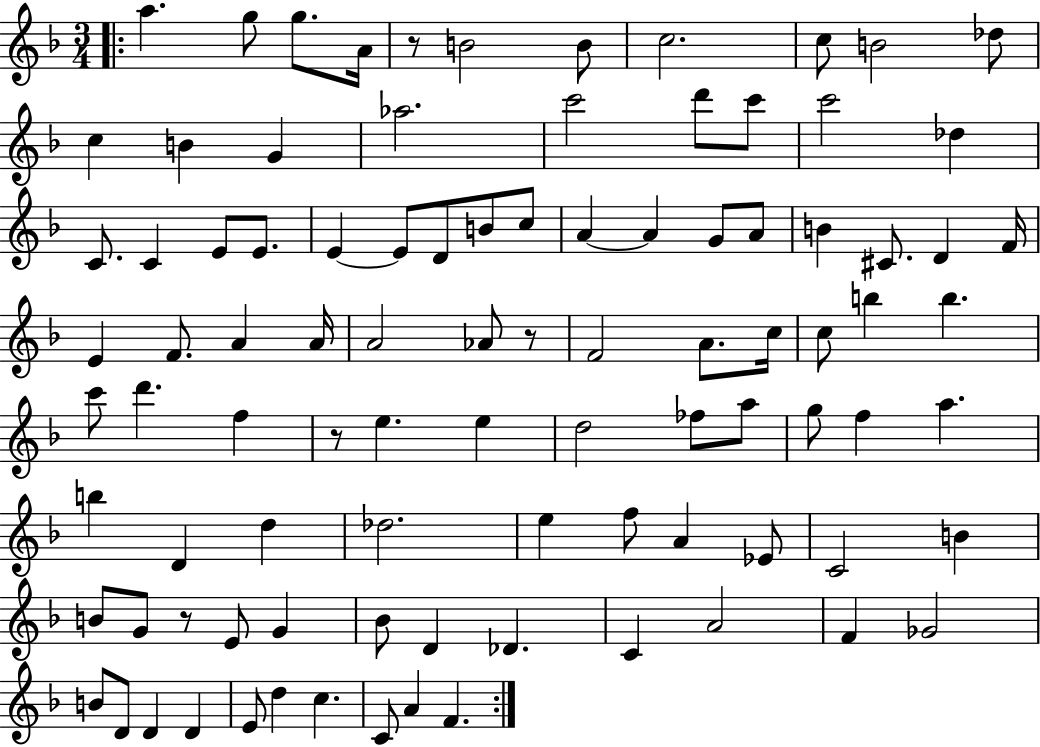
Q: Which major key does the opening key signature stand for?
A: F major